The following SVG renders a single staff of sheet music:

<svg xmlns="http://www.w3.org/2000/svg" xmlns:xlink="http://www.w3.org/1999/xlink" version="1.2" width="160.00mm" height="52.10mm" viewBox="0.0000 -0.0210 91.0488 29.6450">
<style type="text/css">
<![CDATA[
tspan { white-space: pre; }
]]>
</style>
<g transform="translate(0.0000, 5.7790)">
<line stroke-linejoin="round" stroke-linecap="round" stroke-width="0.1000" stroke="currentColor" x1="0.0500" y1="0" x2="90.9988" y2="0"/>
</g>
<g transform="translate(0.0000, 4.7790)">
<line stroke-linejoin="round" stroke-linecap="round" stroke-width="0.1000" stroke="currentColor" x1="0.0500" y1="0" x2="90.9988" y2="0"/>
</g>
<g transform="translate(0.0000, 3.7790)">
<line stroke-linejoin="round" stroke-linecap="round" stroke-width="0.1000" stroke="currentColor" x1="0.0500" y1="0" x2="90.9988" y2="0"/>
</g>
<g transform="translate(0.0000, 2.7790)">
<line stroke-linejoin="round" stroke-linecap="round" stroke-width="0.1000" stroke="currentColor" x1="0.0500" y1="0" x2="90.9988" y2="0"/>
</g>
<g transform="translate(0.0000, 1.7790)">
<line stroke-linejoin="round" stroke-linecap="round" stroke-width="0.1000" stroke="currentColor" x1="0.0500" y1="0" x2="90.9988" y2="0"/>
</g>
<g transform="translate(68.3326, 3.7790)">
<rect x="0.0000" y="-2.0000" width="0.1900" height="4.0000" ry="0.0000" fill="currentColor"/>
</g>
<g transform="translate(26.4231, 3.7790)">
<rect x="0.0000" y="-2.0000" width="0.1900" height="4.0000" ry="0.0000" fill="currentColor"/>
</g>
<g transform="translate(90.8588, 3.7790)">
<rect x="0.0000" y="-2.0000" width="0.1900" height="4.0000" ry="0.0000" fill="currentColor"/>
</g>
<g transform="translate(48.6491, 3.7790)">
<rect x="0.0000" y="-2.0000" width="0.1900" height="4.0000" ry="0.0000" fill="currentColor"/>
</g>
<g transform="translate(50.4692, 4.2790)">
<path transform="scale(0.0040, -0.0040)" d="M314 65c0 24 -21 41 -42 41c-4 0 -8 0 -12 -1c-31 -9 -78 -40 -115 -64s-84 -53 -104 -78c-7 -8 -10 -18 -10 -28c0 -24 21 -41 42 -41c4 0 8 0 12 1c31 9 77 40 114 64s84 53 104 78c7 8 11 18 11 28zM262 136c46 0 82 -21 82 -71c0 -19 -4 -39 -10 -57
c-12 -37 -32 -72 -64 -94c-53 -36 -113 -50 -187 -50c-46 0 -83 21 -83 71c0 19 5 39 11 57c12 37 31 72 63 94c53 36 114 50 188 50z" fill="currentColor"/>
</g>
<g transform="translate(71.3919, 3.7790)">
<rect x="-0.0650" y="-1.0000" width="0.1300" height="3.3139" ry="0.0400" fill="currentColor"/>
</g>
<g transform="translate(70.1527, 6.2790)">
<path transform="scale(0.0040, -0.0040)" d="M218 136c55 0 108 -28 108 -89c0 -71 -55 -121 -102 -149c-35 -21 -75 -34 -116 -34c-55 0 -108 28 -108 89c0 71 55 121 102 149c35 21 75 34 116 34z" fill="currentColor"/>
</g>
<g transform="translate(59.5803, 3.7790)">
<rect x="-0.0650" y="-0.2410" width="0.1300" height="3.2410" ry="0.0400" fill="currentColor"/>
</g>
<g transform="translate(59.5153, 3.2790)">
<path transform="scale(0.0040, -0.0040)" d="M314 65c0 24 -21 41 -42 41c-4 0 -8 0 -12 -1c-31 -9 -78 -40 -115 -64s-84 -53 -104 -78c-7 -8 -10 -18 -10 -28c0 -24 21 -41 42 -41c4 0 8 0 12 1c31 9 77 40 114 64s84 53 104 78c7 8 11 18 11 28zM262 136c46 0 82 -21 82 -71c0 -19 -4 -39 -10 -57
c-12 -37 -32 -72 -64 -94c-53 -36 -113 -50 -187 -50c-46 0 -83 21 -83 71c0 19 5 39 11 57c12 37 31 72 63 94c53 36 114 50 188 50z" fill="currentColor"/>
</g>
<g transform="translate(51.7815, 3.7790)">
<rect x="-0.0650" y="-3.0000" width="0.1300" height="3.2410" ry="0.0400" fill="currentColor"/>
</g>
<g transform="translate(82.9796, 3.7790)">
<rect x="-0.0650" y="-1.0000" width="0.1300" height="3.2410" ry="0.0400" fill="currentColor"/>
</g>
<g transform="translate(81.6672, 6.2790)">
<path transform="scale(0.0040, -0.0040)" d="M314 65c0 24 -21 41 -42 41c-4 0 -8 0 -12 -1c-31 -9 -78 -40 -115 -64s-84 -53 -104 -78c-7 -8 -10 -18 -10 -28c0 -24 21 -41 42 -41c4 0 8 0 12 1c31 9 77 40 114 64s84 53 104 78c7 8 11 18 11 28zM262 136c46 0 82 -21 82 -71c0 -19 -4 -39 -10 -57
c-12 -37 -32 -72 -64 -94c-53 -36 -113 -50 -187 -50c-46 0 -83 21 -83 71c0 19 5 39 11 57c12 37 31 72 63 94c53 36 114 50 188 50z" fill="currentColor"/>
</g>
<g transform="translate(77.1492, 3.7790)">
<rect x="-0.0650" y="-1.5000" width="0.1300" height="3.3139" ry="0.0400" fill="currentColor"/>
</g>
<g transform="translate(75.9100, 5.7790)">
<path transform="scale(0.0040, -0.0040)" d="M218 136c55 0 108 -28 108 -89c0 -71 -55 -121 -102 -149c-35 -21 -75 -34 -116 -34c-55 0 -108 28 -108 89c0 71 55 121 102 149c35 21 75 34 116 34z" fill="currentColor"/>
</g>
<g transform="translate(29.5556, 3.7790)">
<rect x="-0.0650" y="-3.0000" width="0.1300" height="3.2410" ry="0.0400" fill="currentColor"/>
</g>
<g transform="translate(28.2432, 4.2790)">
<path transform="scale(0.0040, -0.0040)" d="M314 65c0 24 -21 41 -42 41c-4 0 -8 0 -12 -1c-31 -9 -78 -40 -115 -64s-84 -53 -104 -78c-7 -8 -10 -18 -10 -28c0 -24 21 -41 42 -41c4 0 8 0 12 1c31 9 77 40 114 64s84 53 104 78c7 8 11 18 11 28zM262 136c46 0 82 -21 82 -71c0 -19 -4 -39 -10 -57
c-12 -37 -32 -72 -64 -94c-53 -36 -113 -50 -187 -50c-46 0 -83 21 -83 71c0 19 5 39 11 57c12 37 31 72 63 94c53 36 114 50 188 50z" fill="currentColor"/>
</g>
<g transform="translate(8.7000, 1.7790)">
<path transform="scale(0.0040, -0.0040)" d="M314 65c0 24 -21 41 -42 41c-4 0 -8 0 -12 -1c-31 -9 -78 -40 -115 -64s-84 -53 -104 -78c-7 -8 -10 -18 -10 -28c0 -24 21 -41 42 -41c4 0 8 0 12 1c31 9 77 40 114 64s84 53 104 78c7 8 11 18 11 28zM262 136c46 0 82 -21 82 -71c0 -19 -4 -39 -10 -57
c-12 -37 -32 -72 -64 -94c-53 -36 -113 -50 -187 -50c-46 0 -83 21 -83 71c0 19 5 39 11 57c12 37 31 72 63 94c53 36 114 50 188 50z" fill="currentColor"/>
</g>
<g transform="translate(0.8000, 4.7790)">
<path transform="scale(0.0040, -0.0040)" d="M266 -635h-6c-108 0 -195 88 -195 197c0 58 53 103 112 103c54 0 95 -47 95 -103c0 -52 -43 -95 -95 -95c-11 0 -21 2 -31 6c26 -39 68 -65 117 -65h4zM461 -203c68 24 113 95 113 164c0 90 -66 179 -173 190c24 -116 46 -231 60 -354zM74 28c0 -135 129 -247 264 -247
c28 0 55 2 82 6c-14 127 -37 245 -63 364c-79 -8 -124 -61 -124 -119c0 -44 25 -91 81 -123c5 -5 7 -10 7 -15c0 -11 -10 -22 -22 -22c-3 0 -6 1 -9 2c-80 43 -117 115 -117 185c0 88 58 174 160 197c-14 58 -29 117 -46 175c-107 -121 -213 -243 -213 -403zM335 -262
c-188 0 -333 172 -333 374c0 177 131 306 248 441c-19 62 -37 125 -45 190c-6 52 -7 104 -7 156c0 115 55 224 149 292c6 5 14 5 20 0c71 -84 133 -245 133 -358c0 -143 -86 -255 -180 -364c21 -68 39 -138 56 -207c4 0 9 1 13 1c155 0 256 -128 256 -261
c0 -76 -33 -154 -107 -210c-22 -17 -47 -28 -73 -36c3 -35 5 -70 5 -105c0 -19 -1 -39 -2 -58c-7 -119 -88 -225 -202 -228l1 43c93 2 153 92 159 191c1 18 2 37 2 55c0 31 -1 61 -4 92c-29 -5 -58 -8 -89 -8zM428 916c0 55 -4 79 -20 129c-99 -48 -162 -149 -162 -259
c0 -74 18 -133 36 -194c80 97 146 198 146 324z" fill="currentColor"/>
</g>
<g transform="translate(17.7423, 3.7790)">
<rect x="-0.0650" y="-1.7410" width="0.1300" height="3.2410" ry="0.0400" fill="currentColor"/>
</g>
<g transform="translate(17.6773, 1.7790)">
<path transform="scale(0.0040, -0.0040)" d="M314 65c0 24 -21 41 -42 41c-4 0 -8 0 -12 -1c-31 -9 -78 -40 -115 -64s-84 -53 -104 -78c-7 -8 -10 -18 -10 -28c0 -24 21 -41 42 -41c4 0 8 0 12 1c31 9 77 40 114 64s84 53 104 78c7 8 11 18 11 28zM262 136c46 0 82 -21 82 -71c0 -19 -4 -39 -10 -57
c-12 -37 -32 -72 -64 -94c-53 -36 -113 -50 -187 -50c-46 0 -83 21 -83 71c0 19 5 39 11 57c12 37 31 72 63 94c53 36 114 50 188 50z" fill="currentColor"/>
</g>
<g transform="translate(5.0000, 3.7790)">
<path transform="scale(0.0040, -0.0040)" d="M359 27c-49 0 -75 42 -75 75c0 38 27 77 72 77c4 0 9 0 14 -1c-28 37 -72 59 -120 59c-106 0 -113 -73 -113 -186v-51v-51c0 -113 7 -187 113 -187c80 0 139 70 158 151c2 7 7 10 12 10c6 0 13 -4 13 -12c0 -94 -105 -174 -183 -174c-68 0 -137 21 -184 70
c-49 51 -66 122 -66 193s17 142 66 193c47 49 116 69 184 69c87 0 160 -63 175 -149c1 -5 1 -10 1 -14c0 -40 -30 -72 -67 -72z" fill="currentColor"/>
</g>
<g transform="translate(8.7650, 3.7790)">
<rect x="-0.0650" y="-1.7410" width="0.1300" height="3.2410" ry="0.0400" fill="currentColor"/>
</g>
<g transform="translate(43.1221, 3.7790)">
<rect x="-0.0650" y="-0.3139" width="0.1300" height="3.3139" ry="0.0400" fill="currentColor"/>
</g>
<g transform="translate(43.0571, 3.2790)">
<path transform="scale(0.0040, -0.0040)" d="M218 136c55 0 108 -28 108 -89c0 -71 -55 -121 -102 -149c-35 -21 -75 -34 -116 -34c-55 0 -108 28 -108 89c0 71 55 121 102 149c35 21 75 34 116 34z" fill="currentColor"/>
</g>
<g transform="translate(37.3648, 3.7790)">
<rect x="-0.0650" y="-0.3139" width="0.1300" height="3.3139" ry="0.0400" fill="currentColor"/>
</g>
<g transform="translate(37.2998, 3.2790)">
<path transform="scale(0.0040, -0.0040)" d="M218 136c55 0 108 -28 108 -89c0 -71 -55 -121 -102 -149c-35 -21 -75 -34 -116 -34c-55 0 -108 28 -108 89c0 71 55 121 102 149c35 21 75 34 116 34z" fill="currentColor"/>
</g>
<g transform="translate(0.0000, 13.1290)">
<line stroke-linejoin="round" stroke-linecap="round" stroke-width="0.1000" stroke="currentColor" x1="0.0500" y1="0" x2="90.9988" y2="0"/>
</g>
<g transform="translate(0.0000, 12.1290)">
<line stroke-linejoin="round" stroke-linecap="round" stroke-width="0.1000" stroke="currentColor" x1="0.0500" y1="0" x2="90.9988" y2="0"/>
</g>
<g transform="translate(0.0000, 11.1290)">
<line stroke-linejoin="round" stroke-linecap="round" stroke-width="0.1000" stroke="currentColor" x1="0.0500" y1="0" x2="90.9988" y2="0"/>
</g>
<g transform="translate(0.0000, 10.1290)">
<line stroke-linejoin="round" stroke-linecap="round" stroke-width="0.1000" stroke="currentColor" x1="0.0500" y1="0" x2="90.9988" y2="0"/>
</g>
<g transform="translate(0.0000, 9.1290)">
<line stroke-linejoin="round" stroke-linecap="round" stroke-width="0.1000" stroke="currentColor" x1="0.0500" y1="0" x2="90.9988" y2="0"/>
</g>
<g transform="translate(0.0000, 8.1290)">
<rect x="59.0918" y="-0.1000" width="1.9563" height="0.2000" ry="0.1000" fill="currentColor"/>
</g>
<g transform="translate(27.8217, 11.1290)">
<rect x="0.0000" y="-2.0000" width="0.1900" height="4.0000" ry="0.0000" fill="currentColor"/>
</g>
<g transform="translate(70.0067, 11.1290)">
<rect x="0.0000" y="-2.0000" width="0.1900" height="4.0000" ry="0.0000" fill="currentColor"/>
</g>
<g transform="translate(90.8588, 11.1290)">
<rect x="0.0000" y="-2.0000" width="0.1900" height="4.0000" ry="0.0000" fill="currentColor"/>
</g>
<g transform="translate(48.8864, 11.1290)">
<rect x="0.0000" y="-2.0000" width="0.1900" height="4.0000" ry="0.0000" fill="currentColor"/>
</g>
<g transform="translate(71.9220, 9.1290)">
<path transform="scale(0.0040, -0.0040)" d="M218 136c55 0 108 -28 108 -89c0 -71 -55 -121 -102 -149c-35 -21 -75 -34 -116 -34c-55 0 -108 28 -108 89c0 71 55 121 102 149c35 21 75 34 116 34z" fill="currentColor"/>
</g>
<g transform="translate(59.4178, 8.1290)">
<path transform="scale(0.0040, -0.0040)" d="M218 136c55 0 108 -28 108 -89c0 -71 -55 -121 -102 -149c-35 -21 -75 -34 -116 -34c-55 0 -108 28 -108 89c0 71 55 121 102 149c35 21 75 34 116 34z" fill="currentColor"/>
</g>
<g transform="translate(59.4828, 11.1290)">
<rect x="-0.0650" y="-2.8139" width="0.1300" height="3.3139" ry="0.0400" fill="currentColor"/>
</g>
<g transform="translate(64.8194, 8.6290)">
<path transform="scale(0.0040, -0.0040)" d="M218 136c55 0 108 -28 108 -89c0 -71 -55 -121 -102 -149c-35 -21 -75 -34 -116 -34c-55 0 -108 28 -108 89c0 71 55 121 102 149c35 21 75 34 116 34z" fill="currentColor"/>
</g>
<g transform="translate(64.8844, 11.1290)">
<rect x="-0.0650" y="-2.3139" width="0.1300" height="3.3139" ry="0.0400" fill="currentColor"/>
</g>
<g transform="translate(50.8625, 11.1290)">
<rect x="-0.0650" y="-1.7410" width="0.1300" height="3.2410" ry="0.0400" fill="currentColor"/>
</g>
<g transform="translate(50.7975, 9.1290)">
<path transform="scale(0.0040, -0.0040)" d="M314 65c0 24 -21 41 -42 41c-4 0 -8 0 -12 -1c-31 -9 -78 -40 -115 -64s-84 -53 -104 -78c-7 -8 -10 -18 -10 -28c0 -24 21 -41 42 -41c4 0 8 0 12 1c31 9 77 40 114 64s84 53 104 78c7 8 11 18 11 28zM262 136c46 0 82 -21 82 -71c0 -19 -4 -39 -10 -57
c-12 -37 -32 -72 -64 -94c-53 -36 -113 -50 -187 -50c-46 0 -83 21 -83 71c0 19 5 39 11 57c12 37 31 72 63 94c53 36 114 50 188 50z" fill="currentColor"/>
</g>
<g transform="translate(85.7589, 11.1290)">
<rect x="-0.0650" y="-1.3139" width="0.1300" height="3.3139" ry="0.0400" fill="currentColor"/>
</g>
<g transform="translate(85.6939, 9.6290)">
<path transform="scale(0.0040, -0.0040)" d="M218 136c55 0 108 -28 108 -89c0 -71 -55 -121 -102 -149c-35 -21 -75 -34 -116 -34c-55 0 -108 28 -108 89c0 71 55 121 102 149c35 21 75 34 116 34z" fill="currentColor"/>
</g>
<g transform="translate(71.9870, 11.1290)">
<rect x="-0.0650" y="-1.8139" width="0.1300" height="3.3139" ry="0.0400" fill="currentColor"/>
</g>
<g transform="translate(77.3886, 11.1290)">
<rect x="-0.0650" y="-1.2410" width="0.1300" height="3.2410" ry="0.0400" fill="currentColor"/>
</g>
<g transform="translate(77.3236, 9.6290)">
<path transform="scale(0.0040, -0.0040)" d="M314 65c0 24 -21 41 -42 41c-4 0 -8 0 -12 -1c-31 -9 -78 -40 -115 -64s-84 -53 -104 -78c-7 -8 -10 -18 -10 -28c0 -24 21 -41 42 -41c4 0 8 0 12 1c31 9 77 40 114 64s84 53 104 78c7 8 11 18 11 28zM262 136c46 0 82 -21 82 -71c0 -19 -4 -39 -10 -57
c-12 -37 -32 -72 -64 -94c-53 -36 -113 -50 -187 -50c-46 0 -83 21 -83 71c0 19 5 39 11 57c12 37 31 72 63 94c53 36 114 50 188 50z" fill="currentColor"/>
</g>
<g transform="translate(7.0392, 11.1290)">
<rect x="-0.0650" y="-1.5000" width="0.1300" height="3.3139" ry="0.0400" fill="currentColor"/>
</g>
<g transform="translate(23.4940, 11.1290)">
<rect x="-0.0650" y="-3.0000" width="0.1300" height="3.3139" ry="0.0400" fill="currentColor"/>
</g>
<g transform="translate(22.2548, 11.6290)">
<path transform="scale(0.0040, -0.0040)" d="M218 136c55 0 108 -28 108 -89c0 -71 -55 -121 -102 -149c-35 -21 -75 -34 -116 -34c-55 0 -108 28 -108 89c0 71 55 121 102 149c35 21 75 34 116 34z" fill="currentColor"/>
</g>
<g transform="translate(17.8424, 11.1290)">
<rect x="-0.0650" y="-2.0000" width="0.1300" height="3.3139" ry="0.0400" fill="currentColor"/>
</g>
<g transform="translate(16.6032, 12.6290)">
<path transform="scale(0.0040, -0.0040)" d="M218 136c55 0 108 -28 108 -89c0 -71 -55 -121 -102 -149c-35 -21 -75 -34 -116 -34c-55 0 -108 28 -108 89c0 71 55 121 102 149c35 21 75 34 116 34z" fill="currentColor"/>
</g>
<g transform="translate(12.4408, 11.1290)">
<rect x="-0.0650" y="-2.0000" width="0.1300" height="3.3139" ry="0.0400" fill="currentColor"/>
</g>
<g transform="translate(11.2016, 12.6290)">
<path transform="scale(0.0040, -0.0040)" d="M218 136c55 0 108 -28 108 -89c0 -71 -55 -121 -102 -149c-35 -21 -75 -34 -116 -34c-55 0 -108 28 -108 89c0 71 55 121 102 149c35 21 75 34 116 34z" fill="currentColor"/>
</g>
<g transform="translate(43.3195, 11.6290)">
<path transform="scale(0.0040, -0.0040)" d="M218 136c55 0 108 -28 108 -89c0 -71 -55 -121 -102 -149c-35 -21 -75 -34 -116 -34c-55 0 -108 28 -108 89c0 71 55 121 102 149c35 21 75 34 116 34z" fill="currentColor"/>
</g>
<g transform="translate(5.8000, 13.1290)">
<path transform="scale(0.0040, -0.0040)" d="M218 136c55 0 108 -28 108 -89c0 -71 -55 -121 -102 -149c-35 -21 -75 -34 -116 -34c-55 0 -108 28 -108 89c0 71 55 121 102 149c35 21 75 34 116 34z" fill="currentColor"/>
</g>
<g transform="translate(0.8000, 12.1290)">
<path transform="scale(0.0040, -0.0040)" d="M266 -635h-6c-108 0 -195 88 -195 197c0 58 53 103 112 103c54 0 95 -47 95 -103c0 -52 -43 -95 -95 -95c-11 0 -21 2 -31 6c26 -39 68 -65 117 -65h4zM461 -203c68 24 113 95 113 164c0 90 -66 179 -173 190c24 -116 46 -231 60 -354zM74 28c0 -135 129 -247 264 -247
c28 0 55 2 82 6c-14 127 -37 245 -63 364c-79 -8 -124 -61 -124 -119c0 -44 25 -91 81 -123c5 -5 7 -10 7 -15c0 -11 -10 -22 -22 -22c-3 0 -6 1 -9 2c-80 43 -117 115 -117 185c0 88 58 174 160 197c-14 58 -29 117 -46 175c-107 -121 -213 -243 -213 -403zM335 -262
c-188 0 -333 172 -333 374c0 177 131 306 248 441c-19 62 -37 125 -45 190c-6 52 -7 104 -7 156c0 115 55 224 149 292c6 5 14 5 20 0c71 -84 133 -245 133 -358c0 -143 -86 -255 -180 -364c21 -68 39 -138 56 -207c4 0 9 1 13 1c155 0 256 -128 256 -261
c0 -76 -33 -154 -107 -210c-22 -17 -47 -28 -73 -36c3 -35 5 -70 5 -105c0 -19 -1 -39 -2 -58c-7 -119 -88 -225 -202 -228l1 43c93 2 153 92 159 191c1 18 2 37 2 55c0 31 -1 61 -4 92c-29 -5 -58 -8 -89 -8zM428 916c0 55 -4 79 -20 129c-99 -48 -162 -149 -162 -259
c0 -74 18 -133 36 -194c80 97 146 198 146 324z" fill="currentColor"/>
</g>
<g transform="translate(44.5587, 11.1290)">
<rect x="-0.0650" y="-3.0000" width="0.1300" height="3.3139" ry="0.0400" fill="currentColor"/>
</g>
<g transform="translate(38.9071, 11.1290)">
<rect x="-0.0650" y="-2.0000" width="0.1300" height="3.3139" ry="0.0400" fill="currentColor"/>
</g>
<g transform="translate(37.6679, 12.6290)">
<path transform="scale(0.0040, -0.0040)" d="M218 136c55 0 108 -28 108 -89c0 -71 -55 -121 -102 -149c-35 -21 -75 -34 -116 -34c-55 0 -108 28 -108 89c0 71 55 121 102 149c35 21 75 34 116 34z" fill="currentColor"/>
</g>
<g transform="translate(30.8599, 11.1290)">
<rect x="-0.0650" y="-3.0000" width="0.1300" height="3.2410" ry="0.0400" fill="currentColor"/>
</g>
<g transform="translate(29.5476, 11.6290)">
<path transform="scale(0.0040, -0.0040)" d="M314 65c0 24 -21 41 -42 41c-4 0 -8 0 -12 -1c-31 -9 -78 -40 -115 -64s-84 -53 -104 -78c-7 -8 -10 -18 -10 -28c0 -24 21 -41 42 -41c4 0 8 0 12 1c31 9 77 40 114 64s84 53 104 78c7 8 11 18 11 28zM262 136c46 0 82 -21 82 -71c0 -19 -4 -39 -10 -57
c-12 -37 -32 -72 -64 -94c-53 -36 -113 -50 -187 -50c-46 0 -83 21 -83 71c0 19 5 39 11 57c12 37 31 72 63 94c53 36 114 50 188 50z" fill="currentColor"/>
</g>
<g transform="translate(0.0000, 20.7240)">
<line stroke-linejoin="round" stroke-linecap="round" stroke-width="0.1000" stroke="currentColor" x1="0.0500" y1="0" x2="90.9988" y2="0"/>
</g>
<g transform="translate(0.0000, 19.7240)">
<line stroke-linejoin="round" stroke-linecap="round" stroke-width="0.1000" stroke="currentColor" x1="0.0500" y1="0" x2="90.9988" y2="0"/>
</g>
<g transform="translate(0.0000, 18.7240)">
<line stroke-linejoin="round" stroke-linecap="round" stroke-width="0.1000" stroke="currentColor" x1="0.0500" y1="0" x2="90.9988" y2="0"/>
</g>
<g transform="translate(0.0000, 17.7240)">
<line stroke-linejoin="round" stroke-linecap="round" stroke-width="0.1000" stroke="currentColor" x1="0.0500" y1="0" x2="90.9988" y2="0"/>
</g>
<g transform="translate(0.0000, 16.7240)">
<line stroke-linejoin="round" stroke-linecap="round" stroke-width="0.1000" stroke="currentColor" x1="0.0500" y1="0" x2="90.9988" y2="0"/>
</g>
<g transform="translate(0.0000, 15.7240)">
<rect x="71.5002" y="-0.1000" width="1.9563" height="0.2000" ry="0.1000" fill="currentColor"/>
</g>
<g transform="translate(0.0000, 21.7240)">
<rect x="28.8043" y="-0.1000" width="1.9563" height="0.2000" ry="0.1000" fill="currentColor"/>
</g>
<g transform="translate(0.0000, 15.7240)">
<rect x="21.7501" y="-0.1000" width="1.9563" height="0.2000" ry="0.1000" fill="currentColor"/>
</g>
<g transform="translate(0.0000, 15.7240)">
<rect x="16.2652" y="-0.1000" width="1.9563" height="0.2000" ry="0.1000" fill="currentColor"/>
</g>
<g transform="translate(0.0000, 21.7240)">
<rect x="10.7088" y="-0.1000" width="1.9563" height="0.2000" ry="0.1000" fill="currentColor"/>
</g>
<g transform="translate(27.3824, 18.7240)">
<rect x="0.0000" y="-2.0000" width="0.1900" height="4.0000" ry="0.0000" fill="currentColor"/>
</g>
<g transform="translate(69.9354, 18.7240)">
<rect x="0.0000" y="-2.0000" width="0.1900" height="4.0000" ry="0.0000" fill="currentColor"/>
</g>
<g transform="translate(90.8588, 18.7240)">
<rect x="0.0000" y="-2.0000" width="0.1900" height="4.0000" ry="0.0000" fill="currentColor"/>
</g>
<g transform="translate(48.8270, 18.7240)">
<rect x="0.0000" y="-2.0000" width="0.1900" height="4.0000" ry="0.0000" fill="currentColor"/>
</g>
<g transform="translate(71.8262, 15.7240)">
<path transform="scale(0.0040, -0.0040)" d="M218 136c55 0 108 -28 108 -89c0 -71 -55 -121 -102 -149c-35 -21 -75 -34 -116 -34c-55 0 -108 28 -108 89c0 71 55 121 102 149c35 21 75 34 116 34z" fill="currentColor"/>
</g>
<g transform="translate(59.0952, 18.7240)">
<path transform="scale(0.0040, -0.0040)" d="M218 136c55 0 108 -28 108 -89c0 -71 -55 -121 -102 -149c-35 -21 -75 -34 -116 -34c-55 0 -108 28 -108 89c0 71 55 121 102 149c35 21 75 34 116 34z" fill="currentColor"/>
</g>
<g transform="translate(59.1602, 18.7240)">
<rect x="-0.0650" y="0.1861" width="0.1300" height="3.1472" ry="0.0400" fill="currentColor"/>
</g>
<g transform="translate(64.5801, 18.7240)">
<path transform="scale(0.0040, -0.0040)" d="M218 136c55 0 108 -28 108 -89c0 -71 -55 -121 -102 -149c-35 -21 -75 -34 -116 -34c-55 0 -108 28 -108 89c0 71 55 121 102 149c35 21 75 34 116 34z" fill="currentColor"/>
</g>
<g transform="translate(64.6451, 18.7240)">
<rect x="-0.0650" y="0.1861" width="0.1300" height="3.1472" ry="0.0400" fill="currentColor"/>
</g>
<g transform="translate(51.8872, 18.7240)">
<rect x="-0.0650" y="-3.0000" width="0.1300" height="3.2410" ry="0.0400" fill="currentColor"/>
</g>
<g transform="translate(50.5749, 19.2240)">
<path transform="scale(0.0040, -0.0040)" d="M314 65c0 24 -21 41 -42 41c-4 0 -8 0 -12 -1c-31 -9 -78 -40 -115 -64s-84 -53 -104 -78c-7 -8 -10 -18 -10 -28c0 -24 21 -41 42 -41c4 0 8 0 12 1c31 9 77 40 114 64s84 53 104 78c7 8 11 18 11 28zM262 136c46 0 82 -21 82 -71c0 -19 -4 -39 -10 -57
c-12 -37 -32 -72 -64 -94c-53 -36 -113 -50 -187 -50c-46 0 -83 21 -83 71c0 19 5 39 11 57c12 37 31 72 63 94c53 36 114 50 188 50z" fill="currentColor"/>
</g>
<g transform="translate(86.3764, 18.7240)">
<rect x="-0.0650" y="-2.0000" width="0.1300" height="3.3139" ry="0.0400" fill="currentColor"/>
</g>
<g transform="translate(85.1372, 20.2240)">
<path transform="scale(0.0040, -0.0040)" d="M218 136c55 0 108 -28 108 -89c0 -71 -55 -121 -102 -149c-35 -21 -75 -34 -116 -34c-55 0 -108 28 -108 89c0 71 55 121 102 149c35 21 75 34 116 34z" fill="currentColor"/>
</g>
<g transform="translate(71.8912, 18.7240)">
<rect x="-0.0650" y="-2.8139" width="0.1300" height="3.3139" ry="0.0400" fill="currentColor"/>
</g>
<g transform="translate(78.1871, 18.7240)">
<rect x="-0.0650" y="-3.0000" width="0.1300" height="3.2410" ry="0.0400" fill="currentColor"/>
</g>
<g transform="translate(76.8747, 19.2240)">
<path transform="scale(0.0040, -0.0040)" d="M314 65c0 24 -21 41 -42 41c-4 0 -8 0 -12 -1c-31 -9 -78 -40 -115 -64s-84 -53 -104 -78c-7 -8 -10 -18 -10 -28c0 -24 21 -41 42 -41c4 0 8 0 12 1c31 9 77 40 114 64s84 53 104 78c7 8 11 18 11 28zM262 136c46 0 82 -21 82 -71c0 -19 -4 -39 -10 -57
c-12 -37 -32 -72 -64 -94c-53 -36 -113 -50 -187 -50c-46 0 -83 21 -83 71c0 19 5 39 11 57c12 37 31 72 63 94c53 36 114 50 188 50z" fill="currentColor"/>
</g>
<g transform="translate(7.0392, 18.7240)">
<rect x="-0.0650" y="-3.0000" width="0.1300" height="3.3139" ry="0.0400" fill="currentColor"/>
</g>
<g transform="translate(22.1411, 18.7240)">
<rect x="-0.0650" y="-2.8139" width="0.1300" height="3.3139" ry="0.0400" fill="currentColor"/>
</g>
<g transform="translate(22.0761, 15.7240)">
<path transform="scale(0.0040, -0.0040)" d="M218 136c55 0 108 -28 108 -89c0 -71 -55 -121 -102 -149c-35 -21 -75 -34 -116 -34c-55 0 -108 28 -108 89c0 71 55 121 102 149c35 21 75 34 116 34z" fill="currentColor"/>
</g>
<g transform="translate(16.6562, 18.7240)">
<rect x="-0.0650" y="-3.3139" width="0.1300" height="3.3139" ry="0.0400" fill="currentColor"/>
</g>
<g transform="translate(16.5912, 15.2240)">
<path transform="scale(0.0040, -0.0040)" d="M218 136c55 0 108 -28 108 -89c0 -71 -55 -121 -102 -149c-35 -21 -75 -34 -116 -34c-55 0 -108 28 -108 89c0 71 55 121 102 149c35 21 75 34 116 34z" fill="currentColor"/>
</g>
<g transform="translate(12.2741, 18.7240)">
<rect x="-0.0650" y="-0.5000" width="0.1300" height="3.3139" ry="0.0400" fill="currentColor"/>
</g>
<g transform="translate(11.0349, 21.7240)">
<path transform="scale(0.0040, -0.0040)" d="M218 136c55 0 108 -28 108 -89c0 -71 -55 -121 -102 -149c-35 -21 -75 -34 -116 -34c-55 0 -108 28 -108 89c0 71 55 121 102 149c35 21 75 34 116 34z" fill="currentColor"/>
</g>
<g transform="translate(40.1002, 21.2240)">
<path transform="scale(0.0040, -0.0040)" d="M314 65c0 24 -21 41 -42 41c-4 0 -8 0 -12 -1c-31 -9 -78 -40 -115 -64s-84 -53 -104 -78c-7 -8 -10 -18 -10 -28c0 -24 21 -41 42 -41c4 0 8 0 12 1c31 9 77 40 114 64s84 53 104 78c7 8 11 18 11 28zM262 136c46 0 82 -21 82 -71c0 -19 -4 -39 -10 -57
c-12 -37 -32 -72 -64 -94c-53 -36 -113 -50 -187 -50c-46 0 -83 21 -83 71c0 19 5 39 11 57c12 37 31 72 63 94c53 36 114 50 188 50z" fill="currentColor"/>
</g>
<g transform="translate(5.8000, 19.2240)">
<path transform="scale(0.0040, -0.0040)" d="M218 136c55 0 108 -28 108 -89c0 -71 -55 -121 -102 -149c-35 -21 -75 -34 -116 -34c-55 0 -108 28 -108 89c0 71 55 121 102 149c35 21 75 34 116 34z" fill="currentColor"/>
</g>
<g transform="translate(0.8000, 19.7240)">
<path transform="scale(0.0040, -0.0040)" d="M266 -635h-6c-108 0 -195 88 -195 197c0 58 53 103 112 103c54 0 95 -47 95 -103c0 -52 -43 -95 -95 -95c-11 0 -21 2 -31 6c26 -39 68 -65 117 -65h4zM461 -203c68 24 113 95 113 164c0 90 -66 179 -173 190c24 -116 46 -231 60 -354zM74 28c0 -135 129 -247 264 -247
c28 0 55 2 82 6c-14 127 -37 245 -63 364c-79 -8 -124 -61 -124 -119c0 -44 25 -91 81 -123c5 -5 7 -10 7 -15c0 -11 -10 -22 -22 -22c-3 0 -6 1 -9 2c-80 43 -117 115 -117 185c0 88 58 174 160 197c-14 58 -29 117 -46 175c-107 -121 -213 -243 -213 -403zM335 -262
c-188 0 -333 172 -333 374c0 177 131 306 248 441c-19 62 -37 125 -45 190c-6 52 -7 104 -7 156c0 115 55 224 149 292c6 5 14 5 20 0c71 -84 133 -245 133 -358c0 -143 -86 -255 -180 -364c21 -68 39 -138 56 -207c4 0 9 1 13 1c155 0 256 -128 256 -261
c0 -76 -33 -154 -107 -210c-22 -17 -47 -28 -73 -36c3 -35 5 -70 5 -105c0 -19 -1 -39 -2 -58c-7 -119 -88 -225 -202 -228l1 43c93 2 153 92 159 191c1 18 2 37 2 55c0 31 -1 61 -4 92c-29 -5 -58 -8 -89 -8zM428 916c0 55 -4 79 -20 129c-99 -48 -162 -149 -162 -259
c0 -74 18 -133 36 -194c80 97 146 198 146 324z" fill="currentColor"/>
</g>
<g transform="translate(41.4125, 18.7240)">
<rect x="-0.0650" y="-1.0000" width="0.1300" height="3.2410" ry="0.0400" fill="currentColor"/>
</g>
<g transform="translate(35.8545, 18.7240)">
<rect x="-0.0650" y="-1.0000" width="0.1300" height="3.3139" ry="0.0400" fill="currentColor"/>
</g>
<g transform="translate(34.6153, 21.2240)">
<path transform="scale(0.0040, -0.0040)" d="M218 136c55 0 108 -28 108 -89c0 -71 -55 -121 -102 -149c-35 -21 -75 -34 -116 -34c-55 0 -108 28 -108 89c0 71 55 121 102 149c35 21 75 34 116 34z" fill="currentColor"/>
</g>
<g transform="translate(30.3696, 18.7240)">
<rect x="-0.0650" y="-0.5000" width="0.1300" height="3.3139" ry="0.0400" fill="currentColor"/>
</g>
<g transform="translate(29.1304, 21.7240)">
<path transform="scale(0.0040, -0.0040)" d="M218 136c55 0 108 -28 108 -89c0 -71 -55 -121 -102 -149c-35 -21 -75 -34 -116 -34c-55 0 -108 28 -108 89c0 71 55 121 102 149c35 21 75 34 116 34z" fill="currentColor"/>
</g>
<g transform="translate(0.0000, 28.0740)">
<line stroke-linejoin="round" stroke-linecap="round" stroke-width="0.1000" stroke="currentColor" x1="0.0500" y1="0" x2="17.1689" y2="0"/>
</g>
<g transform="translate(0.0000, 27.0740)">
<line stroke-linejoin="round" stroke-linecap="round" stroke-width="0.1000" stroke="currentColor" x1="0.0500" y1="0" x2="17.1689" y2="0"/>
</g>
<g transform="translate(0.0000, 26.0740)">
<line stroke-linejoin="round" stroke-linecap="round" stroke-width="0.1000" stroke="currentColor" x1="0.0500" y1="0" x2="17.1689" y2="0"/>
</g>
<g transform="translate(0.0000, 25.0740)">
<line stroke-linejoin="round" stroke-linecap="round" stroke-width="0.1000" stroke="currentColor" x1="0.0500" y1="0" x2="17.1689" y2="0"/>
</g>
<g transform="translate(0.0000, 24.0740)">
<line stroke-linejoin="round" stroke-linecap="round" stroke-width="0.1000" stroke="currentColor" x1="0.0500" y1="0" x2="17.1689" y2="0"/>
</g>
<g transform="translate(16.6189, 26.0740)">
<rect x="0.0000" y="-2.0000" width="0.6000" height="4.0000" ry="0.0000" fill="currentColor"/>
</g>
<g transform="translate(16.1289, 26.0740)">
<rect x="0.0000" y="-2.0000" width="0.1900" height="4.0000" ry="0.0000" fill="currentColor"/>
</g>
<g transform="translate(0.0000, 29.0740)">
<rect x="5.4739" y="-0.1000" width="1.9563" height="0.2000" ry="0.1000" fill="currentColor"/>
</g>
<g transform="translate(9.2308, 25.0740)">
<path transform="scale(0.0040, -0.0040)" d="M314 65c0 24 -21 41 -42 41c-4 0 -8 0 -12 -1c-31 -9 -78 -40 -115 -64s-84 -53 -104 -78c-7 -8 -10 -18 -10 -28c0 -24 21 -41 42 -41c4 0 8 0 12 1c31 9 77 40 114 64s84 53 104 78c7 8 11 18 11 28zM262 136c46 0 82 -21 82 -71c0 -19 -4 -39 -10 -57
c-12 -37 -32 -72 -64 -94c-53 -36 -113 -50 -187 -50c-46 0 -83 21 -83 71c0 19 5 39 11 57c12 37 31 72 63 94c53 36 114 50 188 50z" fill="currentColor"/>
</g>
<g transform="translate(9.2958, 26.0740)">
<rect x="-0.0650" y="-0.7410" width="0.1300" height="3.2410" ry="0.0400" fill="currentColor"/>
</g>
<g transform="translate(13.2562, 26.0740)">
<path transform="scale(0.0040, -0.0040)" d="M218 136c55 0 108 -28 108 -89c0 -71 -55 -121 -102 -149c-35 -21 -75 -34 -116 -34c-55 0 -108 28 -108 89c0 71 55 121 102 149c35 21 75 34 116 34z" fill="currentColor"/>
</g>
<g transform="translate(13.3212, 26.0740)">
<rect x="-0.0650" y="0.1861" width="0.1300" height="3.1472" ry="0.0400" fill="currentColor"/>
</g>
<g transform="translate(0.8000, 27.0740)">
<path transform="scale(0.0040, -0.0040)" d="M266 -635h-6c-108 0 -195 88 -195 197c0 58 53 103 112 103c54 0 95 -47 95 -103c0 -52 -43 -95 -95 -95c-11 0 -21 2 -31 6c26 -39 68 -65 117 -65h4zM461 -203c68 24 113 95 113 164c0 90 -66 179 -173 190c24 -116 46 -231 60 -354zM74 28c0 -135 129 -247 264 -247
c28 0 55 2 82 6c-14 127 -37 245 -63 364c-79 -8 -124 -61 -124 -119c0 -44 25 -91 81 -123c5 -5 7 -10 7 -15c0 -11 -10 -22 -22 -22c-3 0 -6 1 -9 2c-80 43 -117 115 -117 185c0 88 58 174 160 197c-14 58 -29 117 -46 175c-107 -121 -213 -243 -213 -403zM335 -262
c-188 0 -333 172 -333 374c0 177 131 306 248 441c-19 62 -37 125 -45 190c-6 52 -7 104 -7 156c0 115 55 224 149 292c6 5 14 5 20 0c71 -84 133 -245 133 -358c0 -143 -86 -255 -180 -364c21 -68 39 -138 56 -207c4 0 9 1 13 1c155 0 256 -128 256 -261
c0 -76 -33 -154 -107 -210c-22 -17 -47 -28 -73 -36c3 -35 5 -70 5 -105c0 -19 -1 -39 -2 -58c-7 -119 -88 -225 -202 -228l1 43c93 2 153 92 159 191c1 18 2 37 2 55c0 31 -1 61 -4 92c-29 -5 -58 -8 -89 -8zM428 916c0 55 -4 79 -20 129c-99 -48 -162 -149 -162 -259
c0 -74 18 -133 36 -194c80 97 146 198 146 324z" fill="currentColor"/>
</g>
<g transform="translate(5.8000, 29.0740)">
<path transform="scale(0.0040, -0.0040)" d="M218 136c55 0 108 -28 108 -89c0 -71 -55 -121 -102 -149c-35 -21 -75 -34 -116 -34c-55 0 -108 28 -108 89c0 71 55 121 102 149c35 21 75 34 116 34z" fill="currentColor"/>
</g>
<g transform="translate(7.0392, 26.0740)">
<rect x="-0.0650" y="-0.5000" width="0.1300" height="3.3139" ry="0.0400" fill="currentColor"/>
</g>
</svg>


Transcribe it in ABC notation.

X:1
T:
M:C
L:1/8
K:C
f4 f4 | A4 c2 c2 | A4 c4 | D2 E2 D4 |
E2 F2 F2 A2 | A4 F2 A2 | f4 a2 g2 | f2 e4 e2 |
A2 C2 b2 a2 | C2 D2 D4 | A4 B2 B2 | a2 A4 F2 |
C2 d4 B2 |]